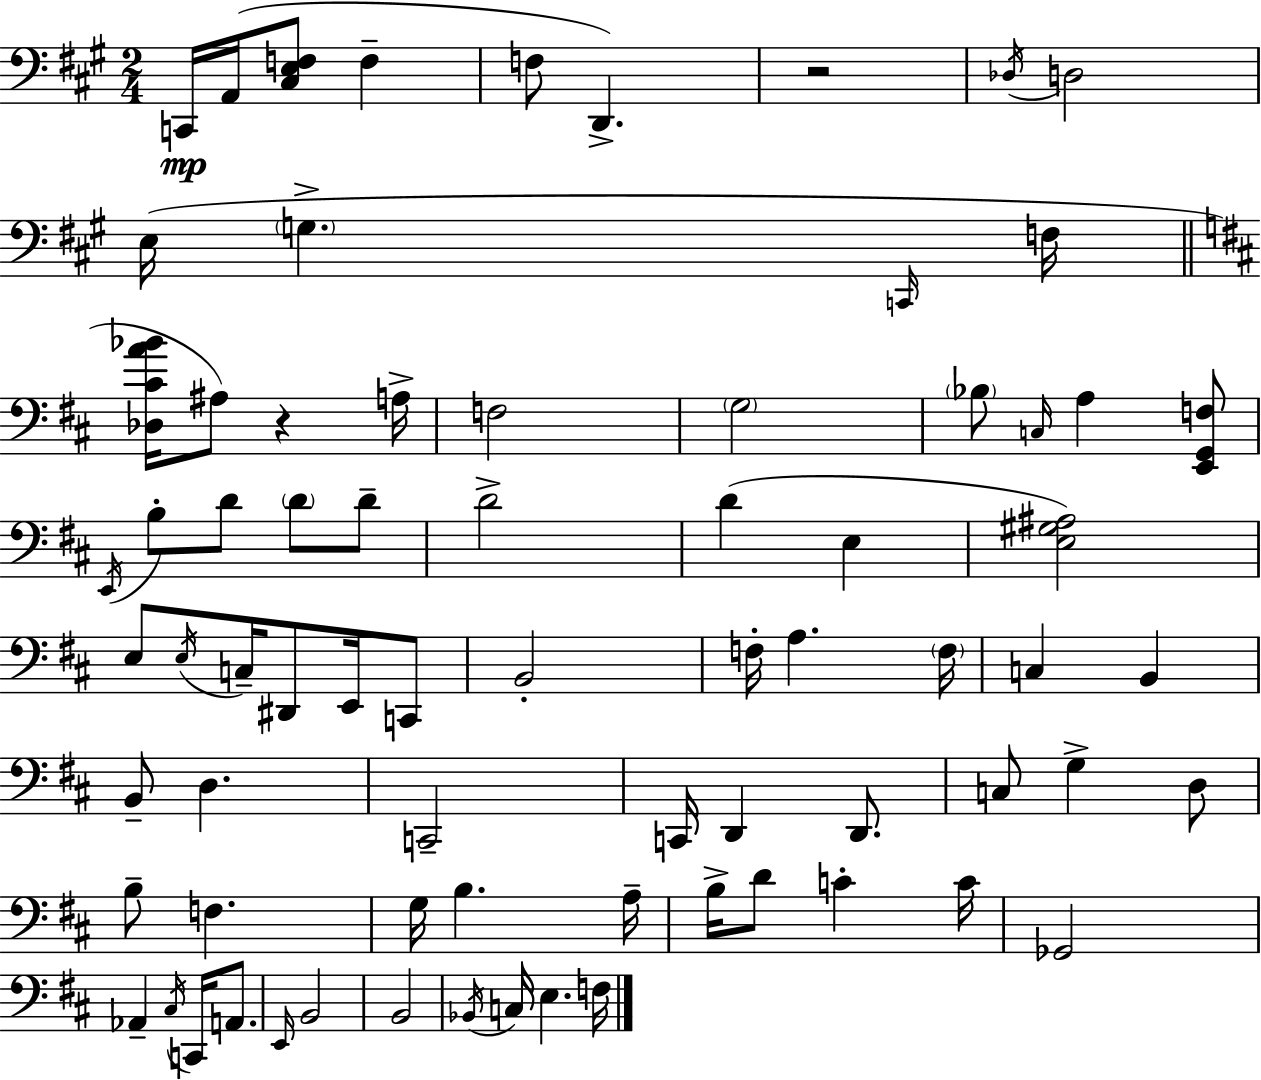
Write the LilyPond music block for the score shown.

{
  \clef bass
  \numericTimeSignature
  \time 2/4
  \key a \major
  c,16\mp a,16( <cis e f>8 f4-- | f8 d,4.->) | r2 | \acciaccatura { des16 } d2 | \break e16( \parenthesize g4.-> \grace { c,16 } f16 | \bar "||" \break \key d \major <des cis' a' bes'>16 ais8) r4 a16-> | f2 | \parenthesize g2 | \parenthesize bes8 \grace { c16 } a4 <e, g, f>8 | \break \acciaccatura { e,16 } b8-. d'8 \parenthesize d'8 d'8-- | d'2-> | d'4( e4 | <e gis ais>2) | \break e8 \acciaccatura { e16 } c16-- dis,8 e,16 c,8 | b,2-. | f16-. a4. \parenthesize f16 | c4 b,4 | \break b,8-- d4. | c,2-- | c,16 d,4 d,8. | c8 g4-> d8 | \break b8-- f4. | g16 b4. a16-- | b16-> d'8 c'4-. c'16 | ges,2 | \break aes,4-- \acciaccatura { cis16 } c,16 a,8. | \grace { e,16 } b,2 | b,2 | \acciaccatura { bes,16 } c16 e4. f16 | \break \bar "|."
}